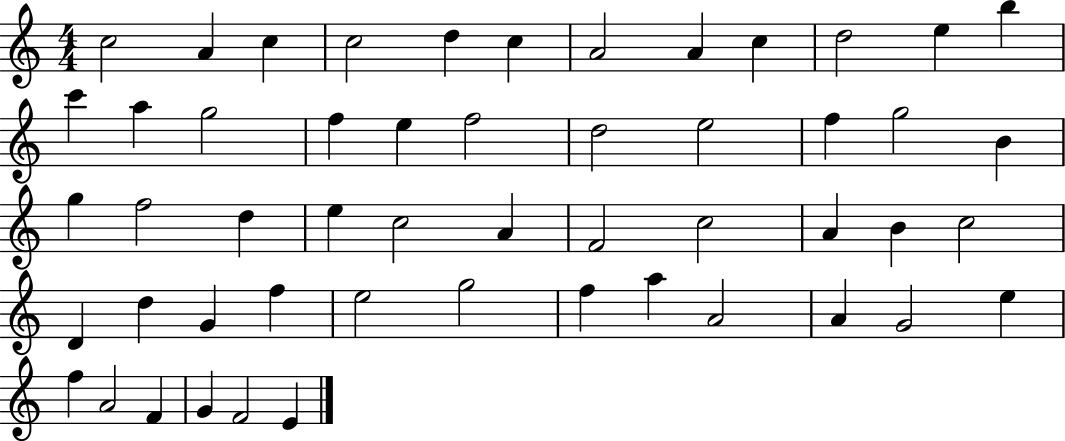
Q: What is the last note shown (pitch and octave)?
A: E4